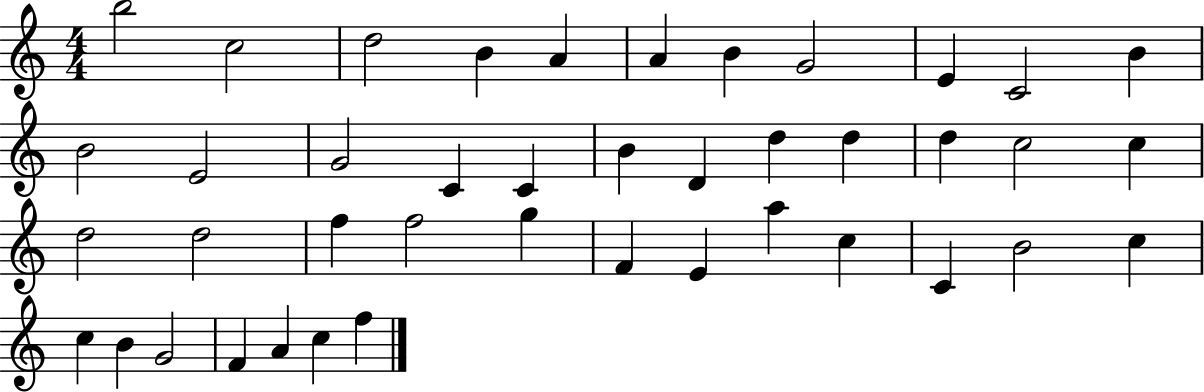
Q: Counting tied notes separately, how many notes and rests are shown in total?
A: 42